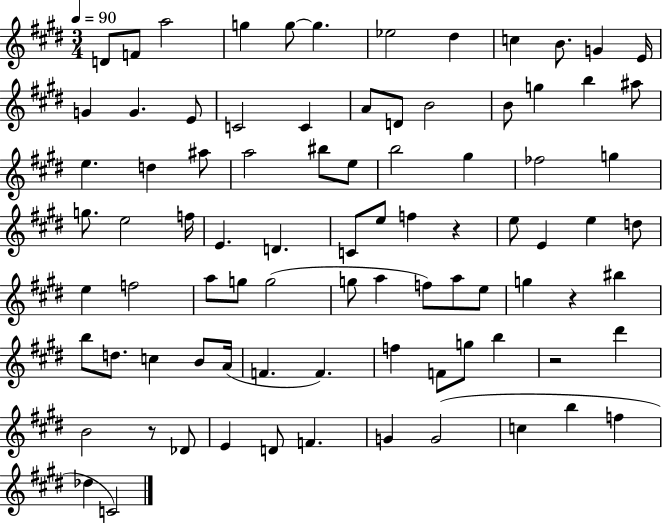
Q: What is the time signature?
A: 3/4